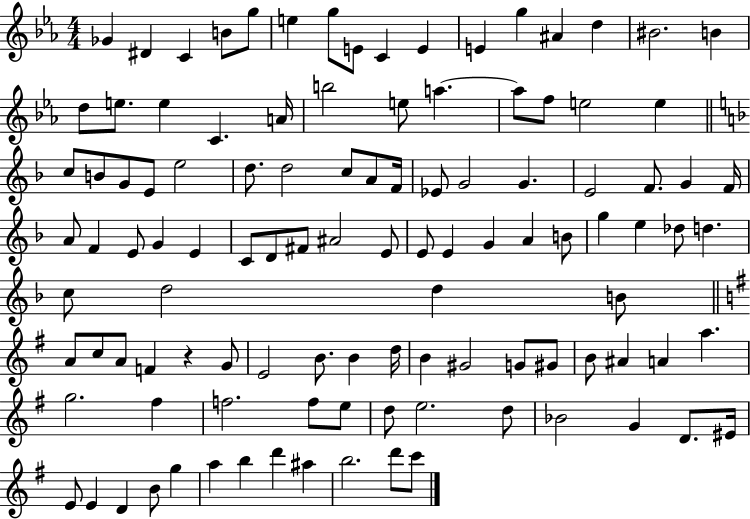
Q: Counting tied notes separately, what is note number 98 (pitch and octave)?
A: E4